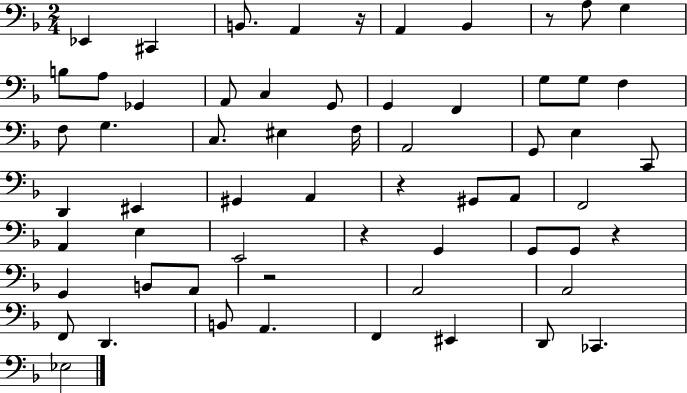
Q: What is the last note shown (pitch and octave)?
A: Eb3